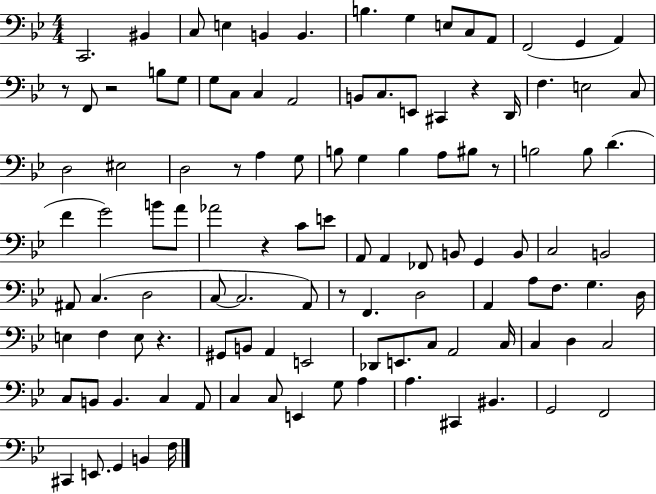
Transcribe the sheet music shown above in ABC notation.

X:1
T:
M:4/4
L:1/8
K:Bb clef=bass
C,,6 ^B,,2 | C, =E,2 =B,,2 =B,,3 | =B,3 G,2 =E, C, A,, | (F,,4 G,,2 A,,2) |
z F,, z4 =B, G, | G, C, C,2 A,,4 | =B,, C,3/2 =E,, ^C,,2 z2 D,,/2 | F,3 =E,4 C, |
D,4 ^E,4 | D,4 z A,2 G, | =B, G,2 =B,2 A, ^B, z | =B,4 =B, (D3 |
F2 G4) =B A | _A4 z2 C =E | A,, A,,2 _F,, =B,, G,,2 =B,, | C,4 =B,,4 |
^A,, (C,3 D,4 | C,- C,6 A,,) | z F,,3 D,4 | A,,2 A, F,3/2 G,3 D,/2 |
=E,2 F,2 =E, z3 | ^G,, =B,, A,,2 =E,,4 | _D,, =E,,3/2 C, A,,4 C,/2 | C,2 D,2 C,4 |
C, =B,, =B,,3 C,2 A,, | C,2 C, =E,,2 G, A,2 | A,3 ^C,,2 ^B,,3 | G,,4 F,,4 |
^C,,2 =E,,3/2 G,,2 =B,,2 F,/2 |]